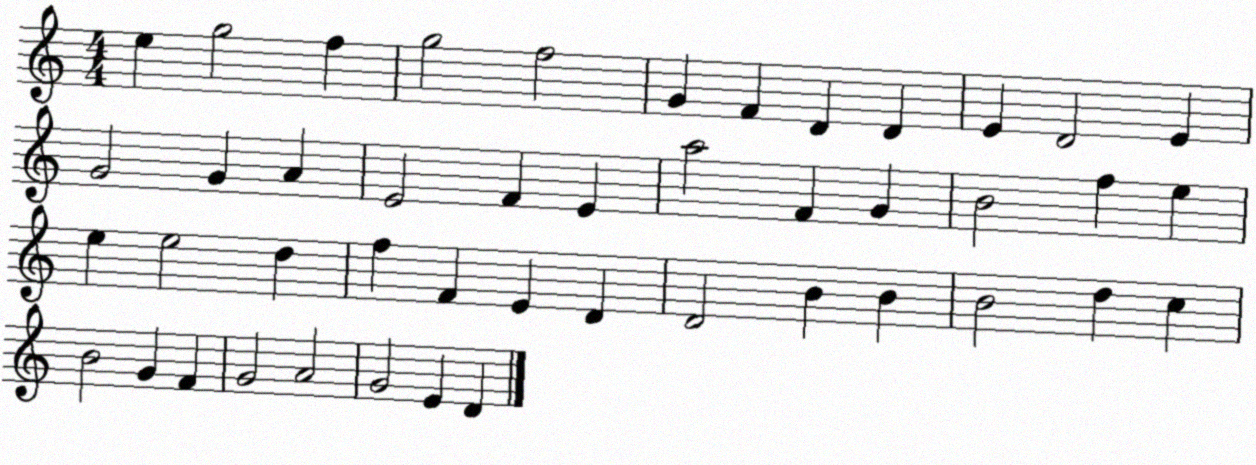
X:1
T:
M:4/4
L:1/8
K:C
e2 g4 f2 | g4 f4 | G2 F2 D2 D2 | E2 D4 E2 |
G4 G2 A2 | E4 F2 E2 | a4 F2 G2 | B4 f2 e2 |
e2 e4 d2 | f2 F2 E2 D2 | D4 B2 B2 | B4 d2 c2 |
B4 G2 F2 | G4 A4 | G4 E2 D2 |]